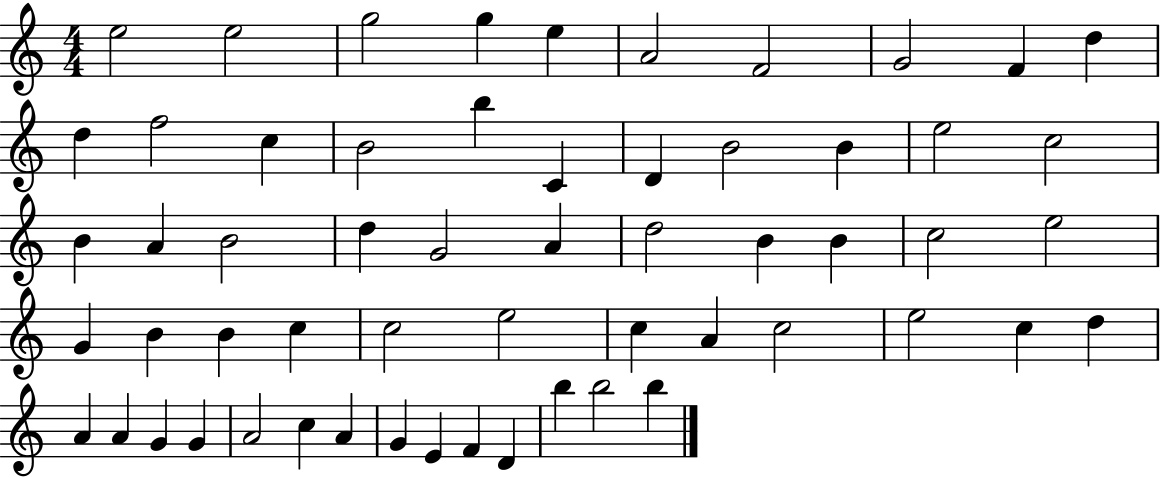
E5/h E5/h G5/h G5/q E5/q A4/h F4/h G4/h F4/q D5/q D5/q F5/h C5/q B4/h B5/q C4/q D4/q B4/h B4/q E5/h C5/h B4/q A4/q B4/h D5/q G4/h A4/q D5/h B4/q B4/q C5/h E5/h G4/q B4/q B4/q C5/q C5/h E5/h C5/q A4/q C5/h E5/h C5/q D5/q A4/q A4/q G4/q G4/q A4/h C5/q A4/q G4/q E4/q F4/q D4/q B5/q B5/h B5/q